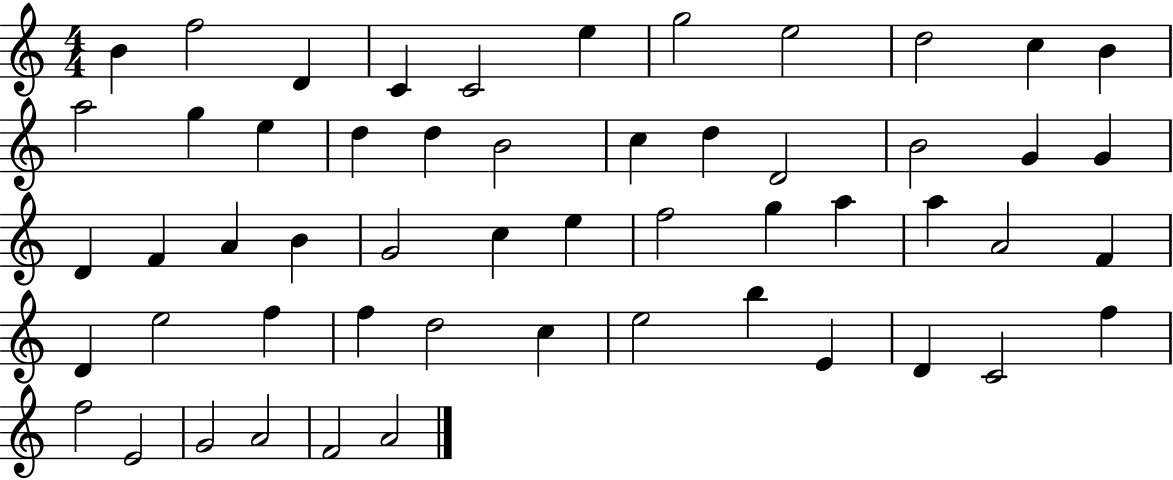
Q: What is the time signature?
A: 4/4